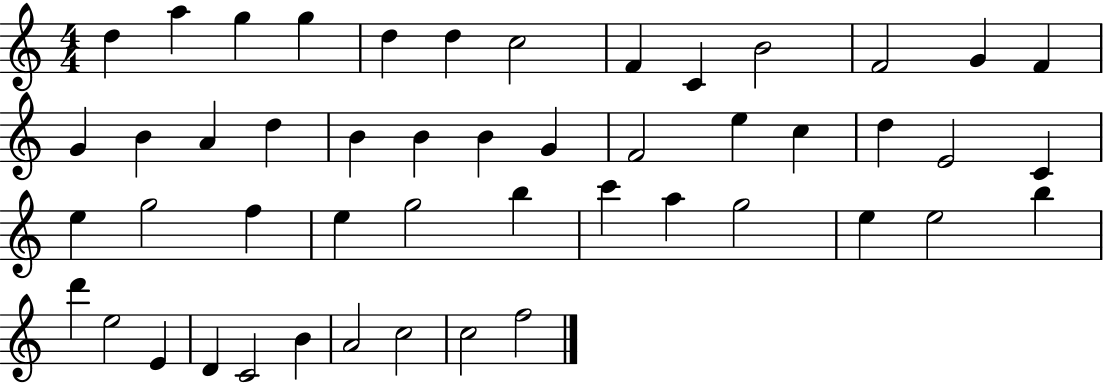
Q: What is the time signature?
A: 4/4